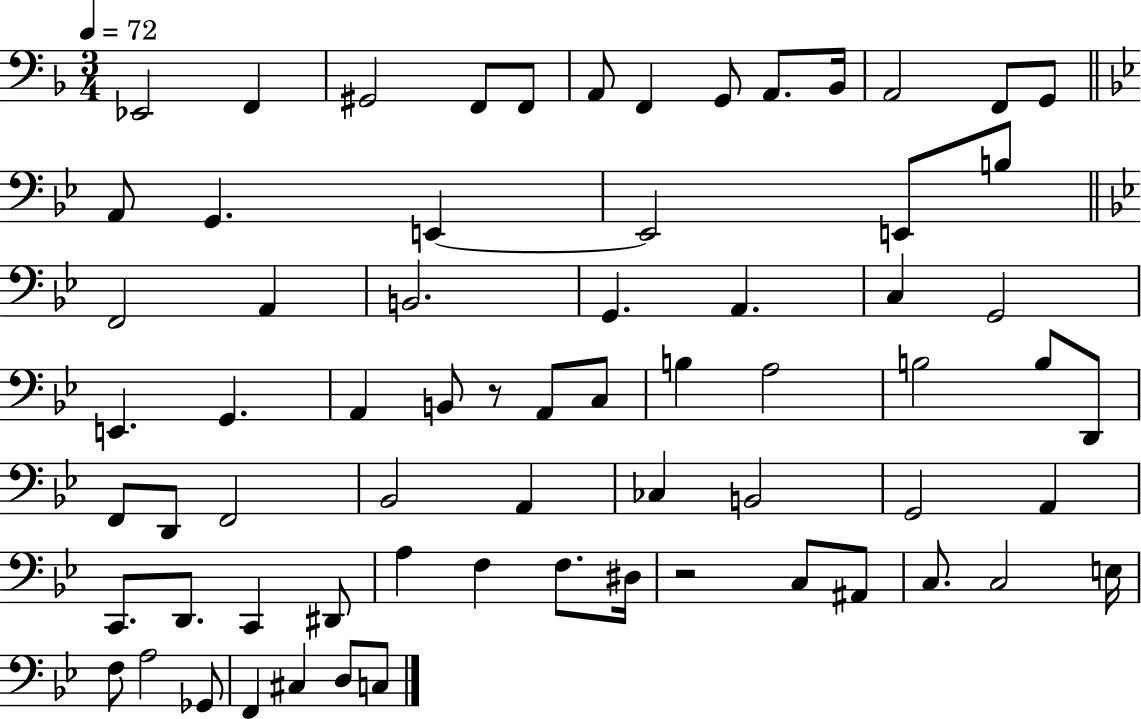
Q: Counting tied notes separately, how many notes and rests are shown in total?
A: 68